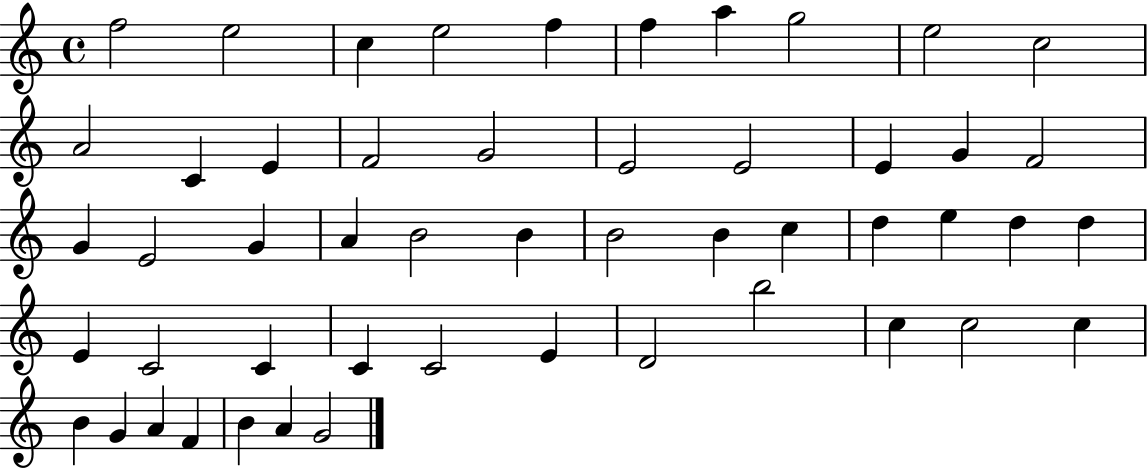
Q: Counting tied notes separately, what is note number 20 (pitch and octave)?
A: F4